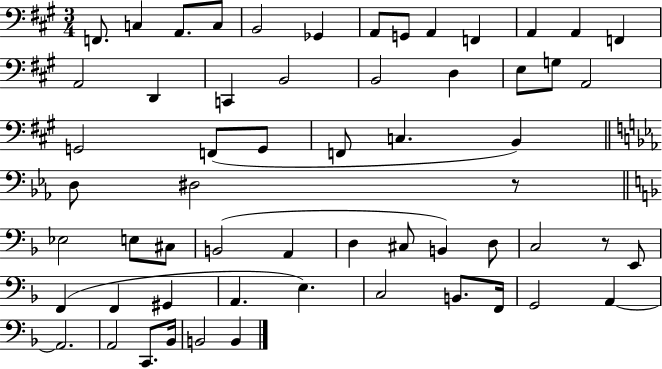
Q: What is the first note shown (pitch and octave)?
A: F2